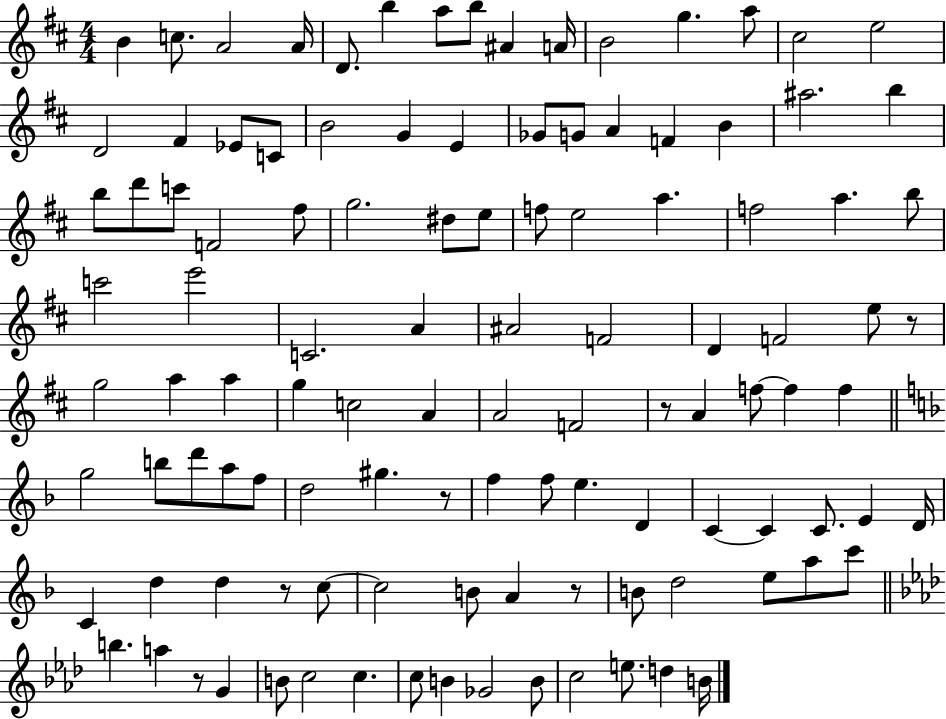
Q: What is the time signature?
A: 4/4